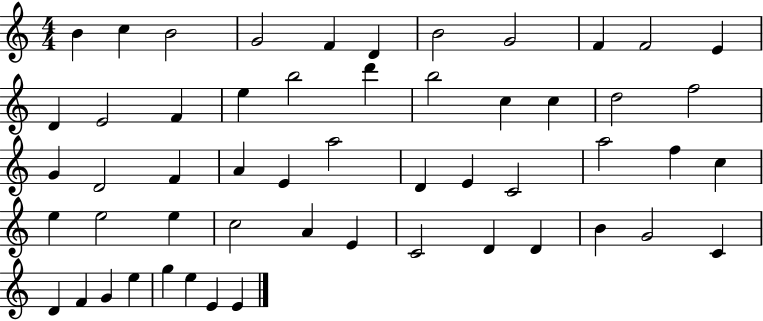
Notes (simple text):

B4/q C5/q B4/h G4/h F4/q D4/q B4/h G4/h F4/q F4/h E4/q D4/q E4/h F4/q E5/q B5/h D6/q B5/h C5/q C5/q D5/h F5/h G4/q D4/h F4/q A4/q E4/q A5/h D4/q E4/q C4/h A5/h F5/q C5/q E5/q E5/h E5/q C5/h A4/q E4/q C4/h D4/q D4/q B4/q G4/h C4/q D4/q F4/q G4/q E5/q G5/q E5/q E4/q E4/q